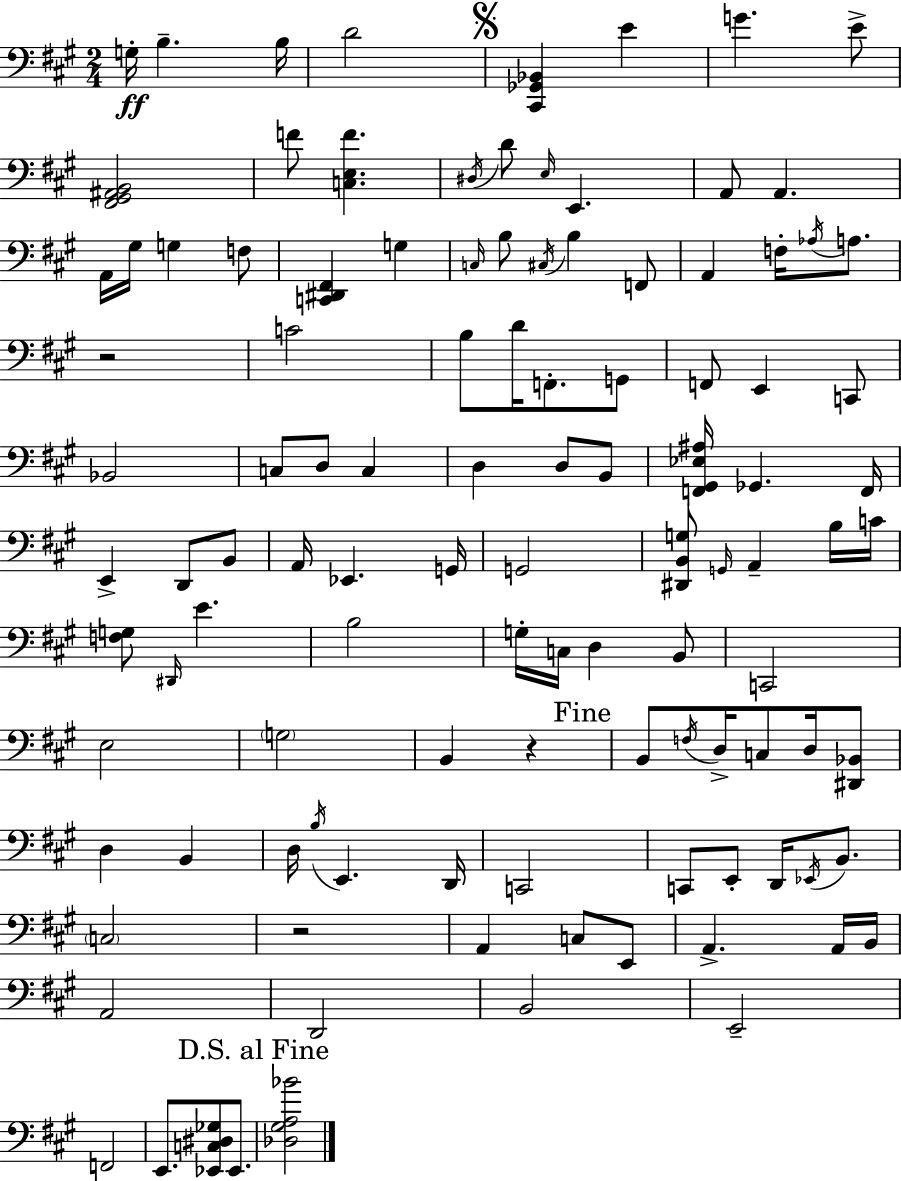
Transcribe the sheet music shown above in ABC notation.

X:1
T:
M:2/4
L:1/8
K:A clef=bass
!ff!.=G,/2 !tenuto!B,3 B,/2 | D4 !segno!| [C,,_G,,_B,,]2 E2 | =G3 !accent!E |
[F,,G,,^A,,B,,]4 | =F [=C,E,=F]3 | {/^D,/2} =D {E,/2} E,,3 | A,, A,,3 |
A,,/2 G,/2 =G,2 =F, | [=C,,^D,,F,,]2 =G,2 | {=C,/2} B, {/^C,/2} B,2 =F,, | A,,2 .=F,/2 {/_A,/2} =A,3/2 |
z4 | =C4 | B, D/2 .=F,,3/2 =G,, | =F,, E,,2 =C,, |
_B,,4 | =C, D, =C,2 | D,2 D, B,, | [=F,,G,,_E,^A,]/2 _G,,3 =F,,/2 |
!accent!E,,2 D,, B,, | A,,/2 _E,,3 =G,,/2 | =G,,4 | [^D,,B,,=G,] {=G,,/2} !tenuto!A,,2 B,/2 =C/2 |
[=F,=G,] {^D,,/2} E3 | B,4 | .=G,/2 =C,/2 D,2 B,, | =C,,4 |
E,4 | =G,4 | B,,2 z2 "^Fine"| B,, {/=F,/2} !accent!D,/2 =C, D,/2 [^D,,_B,,] |
D,2 B,,2 | D,/2 {/B,/2} E,,3 D,,/2 | =C,,4 | =C,, .E,, D,,/2 {/_E,,/2} B,,3/2 |
=C,4 | z4 | A,,2 =C, E,, | !accent!A,,3 A,,/2 B,,/2 |
A,,4 | D,,4 | B,,4 | !tenuto!E,,4 |
=F,,4 | E,,3/2 [_E,,=C,^D,_G,] _E,,3/2 | [_D,G,A,_B]4 "^D.S. al Fine"|]